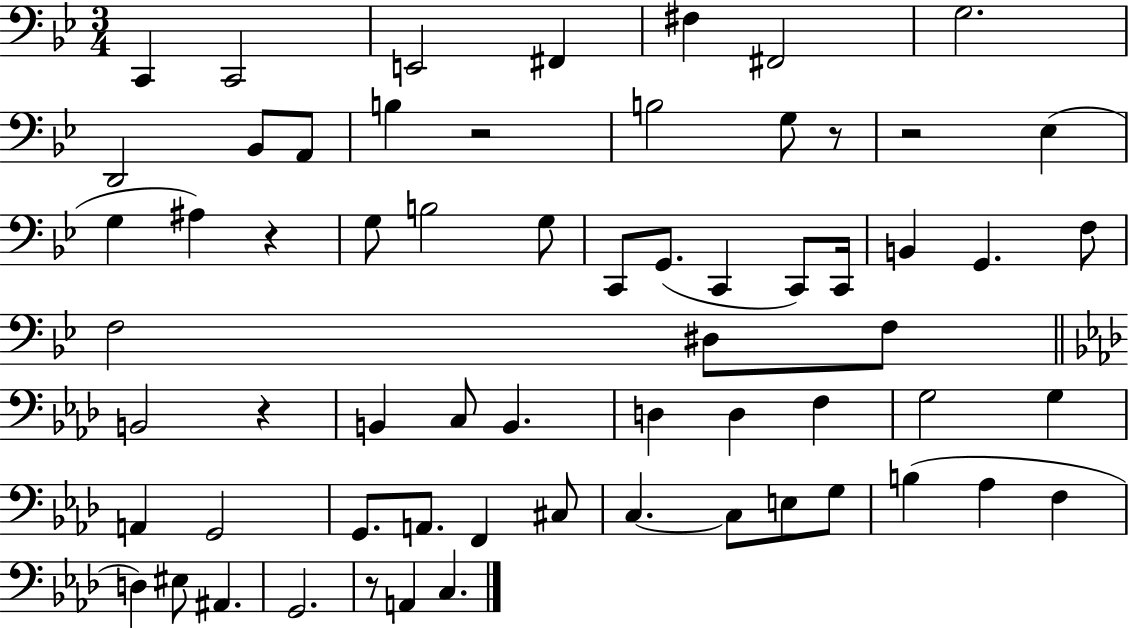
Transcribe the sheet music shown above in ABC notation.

X:1
T:
M:3/4
L:1/8
K:Bb clef=bass
C,,2 C,,4 | =E,,4 ^F,,2 | ^F,2 ^F,,4 | G,6 |
D,,4 B,, A,, | =B,2 z4 | =B,4 G, z | z4 (E,2 |
G,2 ^A,2) z2 | G, =B,4 G, | C,, (G,,3/2 C,,2 C,,) C,,/2 | =B,,2 G,,3 F, |
F,4 ^D, F, ||
K:Fm clef=bass
=B,,4 z2 | =B,,2 C, =B,,3 | =D,2 =D,2 F,2 | G,4 G,2 |
=A,,2 G,,4 | G,,3/2 =A,,3/2 F,,2 ^C, | C,3- C, =E, G, | (=B,2 A,2 F,2 |
=D,2) ^E, ^A,,3 | G,,6 | z =A,,2 C,3 |]